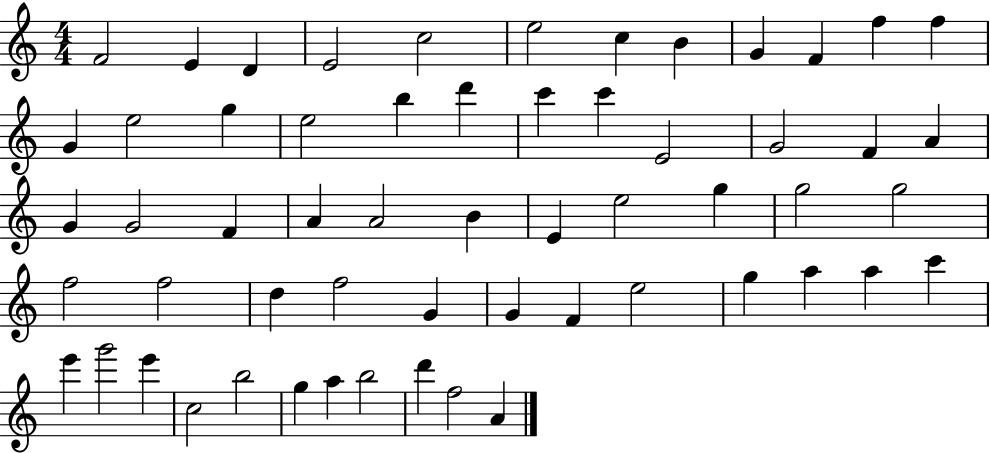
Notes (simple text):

F4/h E4/q D4/q E4/h C5/h E5/h C5/q B4/q G4/q F4/q F5/q F5/q G4/q E5/h G5/q E5/h B5/q D6/q C6/q C6/q E4/h G4/h F4/q A4/q G4/q G4/h F4/q A4/q A4/h B4/q E4/q E5/h G5/q G5/h G5/h F5/h F5/h D5/q F5/h G4/q G4/q F4/q E5/h G5/q A5/q A5/q C6/q E6/q G6/h E6/q C5/h B5/h G5/q A5/q B5/h D6/q F5/h A4/q